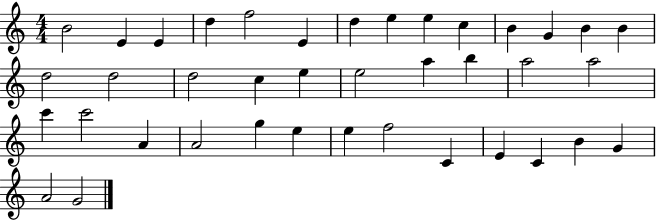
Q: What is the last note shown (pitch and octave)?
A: G4